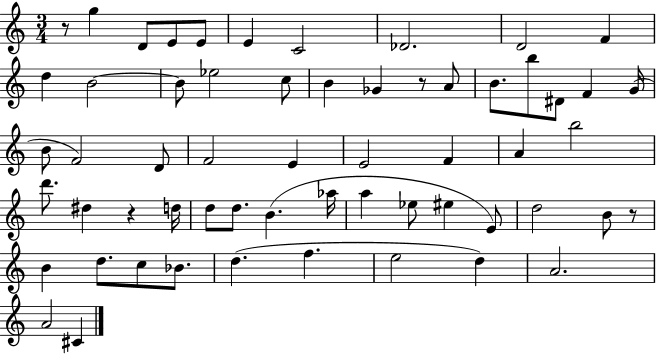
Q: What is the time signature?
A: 3/4